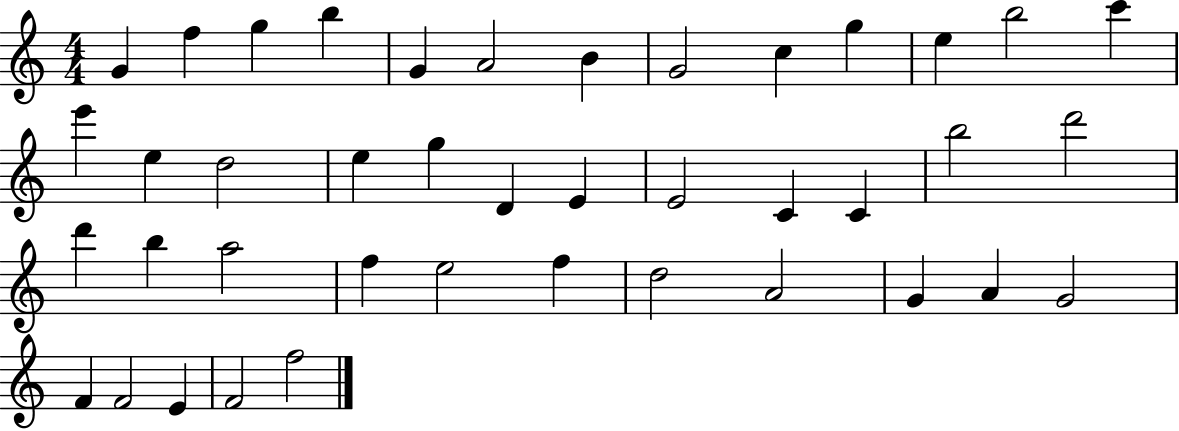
{
  \clef treble
  \numericTimeSignature
  \time 4/4
  \key c \major
  g'4 f''4 g''4 b''4 | g'4 a'2 b'4 | g'2 c''4 g''4 | e''4 b''2 c'''4 | \break e'''4 e''4 d''2 | e''4 g''4 d'4 e'4 | e'2 c'4 c'4 | b''2 d'''2 | \break d'''4 b''4 a''2 | f''4 e''2 f''4 | d''2 a'2 | g'4 a'4 g'2 | \break f'4 f'2 e'4 | f'2 f''2 | \bar "|."
}